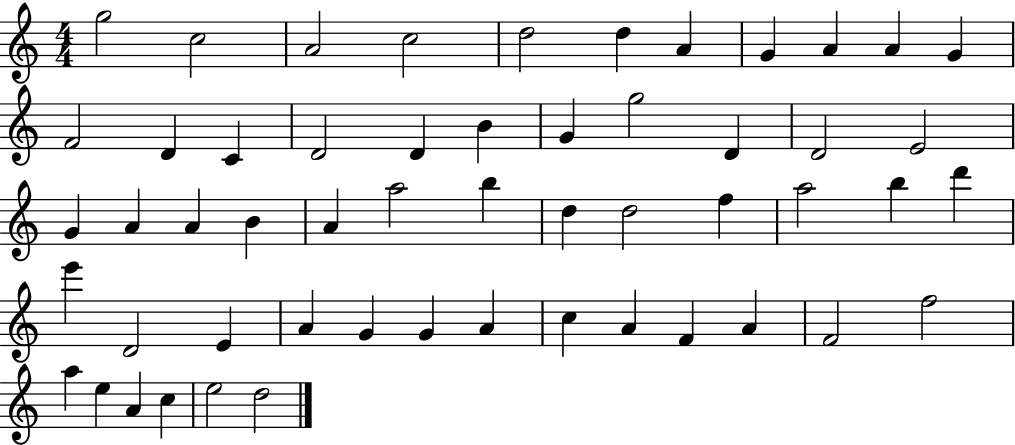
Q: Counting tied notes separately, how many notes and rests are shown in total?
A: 54